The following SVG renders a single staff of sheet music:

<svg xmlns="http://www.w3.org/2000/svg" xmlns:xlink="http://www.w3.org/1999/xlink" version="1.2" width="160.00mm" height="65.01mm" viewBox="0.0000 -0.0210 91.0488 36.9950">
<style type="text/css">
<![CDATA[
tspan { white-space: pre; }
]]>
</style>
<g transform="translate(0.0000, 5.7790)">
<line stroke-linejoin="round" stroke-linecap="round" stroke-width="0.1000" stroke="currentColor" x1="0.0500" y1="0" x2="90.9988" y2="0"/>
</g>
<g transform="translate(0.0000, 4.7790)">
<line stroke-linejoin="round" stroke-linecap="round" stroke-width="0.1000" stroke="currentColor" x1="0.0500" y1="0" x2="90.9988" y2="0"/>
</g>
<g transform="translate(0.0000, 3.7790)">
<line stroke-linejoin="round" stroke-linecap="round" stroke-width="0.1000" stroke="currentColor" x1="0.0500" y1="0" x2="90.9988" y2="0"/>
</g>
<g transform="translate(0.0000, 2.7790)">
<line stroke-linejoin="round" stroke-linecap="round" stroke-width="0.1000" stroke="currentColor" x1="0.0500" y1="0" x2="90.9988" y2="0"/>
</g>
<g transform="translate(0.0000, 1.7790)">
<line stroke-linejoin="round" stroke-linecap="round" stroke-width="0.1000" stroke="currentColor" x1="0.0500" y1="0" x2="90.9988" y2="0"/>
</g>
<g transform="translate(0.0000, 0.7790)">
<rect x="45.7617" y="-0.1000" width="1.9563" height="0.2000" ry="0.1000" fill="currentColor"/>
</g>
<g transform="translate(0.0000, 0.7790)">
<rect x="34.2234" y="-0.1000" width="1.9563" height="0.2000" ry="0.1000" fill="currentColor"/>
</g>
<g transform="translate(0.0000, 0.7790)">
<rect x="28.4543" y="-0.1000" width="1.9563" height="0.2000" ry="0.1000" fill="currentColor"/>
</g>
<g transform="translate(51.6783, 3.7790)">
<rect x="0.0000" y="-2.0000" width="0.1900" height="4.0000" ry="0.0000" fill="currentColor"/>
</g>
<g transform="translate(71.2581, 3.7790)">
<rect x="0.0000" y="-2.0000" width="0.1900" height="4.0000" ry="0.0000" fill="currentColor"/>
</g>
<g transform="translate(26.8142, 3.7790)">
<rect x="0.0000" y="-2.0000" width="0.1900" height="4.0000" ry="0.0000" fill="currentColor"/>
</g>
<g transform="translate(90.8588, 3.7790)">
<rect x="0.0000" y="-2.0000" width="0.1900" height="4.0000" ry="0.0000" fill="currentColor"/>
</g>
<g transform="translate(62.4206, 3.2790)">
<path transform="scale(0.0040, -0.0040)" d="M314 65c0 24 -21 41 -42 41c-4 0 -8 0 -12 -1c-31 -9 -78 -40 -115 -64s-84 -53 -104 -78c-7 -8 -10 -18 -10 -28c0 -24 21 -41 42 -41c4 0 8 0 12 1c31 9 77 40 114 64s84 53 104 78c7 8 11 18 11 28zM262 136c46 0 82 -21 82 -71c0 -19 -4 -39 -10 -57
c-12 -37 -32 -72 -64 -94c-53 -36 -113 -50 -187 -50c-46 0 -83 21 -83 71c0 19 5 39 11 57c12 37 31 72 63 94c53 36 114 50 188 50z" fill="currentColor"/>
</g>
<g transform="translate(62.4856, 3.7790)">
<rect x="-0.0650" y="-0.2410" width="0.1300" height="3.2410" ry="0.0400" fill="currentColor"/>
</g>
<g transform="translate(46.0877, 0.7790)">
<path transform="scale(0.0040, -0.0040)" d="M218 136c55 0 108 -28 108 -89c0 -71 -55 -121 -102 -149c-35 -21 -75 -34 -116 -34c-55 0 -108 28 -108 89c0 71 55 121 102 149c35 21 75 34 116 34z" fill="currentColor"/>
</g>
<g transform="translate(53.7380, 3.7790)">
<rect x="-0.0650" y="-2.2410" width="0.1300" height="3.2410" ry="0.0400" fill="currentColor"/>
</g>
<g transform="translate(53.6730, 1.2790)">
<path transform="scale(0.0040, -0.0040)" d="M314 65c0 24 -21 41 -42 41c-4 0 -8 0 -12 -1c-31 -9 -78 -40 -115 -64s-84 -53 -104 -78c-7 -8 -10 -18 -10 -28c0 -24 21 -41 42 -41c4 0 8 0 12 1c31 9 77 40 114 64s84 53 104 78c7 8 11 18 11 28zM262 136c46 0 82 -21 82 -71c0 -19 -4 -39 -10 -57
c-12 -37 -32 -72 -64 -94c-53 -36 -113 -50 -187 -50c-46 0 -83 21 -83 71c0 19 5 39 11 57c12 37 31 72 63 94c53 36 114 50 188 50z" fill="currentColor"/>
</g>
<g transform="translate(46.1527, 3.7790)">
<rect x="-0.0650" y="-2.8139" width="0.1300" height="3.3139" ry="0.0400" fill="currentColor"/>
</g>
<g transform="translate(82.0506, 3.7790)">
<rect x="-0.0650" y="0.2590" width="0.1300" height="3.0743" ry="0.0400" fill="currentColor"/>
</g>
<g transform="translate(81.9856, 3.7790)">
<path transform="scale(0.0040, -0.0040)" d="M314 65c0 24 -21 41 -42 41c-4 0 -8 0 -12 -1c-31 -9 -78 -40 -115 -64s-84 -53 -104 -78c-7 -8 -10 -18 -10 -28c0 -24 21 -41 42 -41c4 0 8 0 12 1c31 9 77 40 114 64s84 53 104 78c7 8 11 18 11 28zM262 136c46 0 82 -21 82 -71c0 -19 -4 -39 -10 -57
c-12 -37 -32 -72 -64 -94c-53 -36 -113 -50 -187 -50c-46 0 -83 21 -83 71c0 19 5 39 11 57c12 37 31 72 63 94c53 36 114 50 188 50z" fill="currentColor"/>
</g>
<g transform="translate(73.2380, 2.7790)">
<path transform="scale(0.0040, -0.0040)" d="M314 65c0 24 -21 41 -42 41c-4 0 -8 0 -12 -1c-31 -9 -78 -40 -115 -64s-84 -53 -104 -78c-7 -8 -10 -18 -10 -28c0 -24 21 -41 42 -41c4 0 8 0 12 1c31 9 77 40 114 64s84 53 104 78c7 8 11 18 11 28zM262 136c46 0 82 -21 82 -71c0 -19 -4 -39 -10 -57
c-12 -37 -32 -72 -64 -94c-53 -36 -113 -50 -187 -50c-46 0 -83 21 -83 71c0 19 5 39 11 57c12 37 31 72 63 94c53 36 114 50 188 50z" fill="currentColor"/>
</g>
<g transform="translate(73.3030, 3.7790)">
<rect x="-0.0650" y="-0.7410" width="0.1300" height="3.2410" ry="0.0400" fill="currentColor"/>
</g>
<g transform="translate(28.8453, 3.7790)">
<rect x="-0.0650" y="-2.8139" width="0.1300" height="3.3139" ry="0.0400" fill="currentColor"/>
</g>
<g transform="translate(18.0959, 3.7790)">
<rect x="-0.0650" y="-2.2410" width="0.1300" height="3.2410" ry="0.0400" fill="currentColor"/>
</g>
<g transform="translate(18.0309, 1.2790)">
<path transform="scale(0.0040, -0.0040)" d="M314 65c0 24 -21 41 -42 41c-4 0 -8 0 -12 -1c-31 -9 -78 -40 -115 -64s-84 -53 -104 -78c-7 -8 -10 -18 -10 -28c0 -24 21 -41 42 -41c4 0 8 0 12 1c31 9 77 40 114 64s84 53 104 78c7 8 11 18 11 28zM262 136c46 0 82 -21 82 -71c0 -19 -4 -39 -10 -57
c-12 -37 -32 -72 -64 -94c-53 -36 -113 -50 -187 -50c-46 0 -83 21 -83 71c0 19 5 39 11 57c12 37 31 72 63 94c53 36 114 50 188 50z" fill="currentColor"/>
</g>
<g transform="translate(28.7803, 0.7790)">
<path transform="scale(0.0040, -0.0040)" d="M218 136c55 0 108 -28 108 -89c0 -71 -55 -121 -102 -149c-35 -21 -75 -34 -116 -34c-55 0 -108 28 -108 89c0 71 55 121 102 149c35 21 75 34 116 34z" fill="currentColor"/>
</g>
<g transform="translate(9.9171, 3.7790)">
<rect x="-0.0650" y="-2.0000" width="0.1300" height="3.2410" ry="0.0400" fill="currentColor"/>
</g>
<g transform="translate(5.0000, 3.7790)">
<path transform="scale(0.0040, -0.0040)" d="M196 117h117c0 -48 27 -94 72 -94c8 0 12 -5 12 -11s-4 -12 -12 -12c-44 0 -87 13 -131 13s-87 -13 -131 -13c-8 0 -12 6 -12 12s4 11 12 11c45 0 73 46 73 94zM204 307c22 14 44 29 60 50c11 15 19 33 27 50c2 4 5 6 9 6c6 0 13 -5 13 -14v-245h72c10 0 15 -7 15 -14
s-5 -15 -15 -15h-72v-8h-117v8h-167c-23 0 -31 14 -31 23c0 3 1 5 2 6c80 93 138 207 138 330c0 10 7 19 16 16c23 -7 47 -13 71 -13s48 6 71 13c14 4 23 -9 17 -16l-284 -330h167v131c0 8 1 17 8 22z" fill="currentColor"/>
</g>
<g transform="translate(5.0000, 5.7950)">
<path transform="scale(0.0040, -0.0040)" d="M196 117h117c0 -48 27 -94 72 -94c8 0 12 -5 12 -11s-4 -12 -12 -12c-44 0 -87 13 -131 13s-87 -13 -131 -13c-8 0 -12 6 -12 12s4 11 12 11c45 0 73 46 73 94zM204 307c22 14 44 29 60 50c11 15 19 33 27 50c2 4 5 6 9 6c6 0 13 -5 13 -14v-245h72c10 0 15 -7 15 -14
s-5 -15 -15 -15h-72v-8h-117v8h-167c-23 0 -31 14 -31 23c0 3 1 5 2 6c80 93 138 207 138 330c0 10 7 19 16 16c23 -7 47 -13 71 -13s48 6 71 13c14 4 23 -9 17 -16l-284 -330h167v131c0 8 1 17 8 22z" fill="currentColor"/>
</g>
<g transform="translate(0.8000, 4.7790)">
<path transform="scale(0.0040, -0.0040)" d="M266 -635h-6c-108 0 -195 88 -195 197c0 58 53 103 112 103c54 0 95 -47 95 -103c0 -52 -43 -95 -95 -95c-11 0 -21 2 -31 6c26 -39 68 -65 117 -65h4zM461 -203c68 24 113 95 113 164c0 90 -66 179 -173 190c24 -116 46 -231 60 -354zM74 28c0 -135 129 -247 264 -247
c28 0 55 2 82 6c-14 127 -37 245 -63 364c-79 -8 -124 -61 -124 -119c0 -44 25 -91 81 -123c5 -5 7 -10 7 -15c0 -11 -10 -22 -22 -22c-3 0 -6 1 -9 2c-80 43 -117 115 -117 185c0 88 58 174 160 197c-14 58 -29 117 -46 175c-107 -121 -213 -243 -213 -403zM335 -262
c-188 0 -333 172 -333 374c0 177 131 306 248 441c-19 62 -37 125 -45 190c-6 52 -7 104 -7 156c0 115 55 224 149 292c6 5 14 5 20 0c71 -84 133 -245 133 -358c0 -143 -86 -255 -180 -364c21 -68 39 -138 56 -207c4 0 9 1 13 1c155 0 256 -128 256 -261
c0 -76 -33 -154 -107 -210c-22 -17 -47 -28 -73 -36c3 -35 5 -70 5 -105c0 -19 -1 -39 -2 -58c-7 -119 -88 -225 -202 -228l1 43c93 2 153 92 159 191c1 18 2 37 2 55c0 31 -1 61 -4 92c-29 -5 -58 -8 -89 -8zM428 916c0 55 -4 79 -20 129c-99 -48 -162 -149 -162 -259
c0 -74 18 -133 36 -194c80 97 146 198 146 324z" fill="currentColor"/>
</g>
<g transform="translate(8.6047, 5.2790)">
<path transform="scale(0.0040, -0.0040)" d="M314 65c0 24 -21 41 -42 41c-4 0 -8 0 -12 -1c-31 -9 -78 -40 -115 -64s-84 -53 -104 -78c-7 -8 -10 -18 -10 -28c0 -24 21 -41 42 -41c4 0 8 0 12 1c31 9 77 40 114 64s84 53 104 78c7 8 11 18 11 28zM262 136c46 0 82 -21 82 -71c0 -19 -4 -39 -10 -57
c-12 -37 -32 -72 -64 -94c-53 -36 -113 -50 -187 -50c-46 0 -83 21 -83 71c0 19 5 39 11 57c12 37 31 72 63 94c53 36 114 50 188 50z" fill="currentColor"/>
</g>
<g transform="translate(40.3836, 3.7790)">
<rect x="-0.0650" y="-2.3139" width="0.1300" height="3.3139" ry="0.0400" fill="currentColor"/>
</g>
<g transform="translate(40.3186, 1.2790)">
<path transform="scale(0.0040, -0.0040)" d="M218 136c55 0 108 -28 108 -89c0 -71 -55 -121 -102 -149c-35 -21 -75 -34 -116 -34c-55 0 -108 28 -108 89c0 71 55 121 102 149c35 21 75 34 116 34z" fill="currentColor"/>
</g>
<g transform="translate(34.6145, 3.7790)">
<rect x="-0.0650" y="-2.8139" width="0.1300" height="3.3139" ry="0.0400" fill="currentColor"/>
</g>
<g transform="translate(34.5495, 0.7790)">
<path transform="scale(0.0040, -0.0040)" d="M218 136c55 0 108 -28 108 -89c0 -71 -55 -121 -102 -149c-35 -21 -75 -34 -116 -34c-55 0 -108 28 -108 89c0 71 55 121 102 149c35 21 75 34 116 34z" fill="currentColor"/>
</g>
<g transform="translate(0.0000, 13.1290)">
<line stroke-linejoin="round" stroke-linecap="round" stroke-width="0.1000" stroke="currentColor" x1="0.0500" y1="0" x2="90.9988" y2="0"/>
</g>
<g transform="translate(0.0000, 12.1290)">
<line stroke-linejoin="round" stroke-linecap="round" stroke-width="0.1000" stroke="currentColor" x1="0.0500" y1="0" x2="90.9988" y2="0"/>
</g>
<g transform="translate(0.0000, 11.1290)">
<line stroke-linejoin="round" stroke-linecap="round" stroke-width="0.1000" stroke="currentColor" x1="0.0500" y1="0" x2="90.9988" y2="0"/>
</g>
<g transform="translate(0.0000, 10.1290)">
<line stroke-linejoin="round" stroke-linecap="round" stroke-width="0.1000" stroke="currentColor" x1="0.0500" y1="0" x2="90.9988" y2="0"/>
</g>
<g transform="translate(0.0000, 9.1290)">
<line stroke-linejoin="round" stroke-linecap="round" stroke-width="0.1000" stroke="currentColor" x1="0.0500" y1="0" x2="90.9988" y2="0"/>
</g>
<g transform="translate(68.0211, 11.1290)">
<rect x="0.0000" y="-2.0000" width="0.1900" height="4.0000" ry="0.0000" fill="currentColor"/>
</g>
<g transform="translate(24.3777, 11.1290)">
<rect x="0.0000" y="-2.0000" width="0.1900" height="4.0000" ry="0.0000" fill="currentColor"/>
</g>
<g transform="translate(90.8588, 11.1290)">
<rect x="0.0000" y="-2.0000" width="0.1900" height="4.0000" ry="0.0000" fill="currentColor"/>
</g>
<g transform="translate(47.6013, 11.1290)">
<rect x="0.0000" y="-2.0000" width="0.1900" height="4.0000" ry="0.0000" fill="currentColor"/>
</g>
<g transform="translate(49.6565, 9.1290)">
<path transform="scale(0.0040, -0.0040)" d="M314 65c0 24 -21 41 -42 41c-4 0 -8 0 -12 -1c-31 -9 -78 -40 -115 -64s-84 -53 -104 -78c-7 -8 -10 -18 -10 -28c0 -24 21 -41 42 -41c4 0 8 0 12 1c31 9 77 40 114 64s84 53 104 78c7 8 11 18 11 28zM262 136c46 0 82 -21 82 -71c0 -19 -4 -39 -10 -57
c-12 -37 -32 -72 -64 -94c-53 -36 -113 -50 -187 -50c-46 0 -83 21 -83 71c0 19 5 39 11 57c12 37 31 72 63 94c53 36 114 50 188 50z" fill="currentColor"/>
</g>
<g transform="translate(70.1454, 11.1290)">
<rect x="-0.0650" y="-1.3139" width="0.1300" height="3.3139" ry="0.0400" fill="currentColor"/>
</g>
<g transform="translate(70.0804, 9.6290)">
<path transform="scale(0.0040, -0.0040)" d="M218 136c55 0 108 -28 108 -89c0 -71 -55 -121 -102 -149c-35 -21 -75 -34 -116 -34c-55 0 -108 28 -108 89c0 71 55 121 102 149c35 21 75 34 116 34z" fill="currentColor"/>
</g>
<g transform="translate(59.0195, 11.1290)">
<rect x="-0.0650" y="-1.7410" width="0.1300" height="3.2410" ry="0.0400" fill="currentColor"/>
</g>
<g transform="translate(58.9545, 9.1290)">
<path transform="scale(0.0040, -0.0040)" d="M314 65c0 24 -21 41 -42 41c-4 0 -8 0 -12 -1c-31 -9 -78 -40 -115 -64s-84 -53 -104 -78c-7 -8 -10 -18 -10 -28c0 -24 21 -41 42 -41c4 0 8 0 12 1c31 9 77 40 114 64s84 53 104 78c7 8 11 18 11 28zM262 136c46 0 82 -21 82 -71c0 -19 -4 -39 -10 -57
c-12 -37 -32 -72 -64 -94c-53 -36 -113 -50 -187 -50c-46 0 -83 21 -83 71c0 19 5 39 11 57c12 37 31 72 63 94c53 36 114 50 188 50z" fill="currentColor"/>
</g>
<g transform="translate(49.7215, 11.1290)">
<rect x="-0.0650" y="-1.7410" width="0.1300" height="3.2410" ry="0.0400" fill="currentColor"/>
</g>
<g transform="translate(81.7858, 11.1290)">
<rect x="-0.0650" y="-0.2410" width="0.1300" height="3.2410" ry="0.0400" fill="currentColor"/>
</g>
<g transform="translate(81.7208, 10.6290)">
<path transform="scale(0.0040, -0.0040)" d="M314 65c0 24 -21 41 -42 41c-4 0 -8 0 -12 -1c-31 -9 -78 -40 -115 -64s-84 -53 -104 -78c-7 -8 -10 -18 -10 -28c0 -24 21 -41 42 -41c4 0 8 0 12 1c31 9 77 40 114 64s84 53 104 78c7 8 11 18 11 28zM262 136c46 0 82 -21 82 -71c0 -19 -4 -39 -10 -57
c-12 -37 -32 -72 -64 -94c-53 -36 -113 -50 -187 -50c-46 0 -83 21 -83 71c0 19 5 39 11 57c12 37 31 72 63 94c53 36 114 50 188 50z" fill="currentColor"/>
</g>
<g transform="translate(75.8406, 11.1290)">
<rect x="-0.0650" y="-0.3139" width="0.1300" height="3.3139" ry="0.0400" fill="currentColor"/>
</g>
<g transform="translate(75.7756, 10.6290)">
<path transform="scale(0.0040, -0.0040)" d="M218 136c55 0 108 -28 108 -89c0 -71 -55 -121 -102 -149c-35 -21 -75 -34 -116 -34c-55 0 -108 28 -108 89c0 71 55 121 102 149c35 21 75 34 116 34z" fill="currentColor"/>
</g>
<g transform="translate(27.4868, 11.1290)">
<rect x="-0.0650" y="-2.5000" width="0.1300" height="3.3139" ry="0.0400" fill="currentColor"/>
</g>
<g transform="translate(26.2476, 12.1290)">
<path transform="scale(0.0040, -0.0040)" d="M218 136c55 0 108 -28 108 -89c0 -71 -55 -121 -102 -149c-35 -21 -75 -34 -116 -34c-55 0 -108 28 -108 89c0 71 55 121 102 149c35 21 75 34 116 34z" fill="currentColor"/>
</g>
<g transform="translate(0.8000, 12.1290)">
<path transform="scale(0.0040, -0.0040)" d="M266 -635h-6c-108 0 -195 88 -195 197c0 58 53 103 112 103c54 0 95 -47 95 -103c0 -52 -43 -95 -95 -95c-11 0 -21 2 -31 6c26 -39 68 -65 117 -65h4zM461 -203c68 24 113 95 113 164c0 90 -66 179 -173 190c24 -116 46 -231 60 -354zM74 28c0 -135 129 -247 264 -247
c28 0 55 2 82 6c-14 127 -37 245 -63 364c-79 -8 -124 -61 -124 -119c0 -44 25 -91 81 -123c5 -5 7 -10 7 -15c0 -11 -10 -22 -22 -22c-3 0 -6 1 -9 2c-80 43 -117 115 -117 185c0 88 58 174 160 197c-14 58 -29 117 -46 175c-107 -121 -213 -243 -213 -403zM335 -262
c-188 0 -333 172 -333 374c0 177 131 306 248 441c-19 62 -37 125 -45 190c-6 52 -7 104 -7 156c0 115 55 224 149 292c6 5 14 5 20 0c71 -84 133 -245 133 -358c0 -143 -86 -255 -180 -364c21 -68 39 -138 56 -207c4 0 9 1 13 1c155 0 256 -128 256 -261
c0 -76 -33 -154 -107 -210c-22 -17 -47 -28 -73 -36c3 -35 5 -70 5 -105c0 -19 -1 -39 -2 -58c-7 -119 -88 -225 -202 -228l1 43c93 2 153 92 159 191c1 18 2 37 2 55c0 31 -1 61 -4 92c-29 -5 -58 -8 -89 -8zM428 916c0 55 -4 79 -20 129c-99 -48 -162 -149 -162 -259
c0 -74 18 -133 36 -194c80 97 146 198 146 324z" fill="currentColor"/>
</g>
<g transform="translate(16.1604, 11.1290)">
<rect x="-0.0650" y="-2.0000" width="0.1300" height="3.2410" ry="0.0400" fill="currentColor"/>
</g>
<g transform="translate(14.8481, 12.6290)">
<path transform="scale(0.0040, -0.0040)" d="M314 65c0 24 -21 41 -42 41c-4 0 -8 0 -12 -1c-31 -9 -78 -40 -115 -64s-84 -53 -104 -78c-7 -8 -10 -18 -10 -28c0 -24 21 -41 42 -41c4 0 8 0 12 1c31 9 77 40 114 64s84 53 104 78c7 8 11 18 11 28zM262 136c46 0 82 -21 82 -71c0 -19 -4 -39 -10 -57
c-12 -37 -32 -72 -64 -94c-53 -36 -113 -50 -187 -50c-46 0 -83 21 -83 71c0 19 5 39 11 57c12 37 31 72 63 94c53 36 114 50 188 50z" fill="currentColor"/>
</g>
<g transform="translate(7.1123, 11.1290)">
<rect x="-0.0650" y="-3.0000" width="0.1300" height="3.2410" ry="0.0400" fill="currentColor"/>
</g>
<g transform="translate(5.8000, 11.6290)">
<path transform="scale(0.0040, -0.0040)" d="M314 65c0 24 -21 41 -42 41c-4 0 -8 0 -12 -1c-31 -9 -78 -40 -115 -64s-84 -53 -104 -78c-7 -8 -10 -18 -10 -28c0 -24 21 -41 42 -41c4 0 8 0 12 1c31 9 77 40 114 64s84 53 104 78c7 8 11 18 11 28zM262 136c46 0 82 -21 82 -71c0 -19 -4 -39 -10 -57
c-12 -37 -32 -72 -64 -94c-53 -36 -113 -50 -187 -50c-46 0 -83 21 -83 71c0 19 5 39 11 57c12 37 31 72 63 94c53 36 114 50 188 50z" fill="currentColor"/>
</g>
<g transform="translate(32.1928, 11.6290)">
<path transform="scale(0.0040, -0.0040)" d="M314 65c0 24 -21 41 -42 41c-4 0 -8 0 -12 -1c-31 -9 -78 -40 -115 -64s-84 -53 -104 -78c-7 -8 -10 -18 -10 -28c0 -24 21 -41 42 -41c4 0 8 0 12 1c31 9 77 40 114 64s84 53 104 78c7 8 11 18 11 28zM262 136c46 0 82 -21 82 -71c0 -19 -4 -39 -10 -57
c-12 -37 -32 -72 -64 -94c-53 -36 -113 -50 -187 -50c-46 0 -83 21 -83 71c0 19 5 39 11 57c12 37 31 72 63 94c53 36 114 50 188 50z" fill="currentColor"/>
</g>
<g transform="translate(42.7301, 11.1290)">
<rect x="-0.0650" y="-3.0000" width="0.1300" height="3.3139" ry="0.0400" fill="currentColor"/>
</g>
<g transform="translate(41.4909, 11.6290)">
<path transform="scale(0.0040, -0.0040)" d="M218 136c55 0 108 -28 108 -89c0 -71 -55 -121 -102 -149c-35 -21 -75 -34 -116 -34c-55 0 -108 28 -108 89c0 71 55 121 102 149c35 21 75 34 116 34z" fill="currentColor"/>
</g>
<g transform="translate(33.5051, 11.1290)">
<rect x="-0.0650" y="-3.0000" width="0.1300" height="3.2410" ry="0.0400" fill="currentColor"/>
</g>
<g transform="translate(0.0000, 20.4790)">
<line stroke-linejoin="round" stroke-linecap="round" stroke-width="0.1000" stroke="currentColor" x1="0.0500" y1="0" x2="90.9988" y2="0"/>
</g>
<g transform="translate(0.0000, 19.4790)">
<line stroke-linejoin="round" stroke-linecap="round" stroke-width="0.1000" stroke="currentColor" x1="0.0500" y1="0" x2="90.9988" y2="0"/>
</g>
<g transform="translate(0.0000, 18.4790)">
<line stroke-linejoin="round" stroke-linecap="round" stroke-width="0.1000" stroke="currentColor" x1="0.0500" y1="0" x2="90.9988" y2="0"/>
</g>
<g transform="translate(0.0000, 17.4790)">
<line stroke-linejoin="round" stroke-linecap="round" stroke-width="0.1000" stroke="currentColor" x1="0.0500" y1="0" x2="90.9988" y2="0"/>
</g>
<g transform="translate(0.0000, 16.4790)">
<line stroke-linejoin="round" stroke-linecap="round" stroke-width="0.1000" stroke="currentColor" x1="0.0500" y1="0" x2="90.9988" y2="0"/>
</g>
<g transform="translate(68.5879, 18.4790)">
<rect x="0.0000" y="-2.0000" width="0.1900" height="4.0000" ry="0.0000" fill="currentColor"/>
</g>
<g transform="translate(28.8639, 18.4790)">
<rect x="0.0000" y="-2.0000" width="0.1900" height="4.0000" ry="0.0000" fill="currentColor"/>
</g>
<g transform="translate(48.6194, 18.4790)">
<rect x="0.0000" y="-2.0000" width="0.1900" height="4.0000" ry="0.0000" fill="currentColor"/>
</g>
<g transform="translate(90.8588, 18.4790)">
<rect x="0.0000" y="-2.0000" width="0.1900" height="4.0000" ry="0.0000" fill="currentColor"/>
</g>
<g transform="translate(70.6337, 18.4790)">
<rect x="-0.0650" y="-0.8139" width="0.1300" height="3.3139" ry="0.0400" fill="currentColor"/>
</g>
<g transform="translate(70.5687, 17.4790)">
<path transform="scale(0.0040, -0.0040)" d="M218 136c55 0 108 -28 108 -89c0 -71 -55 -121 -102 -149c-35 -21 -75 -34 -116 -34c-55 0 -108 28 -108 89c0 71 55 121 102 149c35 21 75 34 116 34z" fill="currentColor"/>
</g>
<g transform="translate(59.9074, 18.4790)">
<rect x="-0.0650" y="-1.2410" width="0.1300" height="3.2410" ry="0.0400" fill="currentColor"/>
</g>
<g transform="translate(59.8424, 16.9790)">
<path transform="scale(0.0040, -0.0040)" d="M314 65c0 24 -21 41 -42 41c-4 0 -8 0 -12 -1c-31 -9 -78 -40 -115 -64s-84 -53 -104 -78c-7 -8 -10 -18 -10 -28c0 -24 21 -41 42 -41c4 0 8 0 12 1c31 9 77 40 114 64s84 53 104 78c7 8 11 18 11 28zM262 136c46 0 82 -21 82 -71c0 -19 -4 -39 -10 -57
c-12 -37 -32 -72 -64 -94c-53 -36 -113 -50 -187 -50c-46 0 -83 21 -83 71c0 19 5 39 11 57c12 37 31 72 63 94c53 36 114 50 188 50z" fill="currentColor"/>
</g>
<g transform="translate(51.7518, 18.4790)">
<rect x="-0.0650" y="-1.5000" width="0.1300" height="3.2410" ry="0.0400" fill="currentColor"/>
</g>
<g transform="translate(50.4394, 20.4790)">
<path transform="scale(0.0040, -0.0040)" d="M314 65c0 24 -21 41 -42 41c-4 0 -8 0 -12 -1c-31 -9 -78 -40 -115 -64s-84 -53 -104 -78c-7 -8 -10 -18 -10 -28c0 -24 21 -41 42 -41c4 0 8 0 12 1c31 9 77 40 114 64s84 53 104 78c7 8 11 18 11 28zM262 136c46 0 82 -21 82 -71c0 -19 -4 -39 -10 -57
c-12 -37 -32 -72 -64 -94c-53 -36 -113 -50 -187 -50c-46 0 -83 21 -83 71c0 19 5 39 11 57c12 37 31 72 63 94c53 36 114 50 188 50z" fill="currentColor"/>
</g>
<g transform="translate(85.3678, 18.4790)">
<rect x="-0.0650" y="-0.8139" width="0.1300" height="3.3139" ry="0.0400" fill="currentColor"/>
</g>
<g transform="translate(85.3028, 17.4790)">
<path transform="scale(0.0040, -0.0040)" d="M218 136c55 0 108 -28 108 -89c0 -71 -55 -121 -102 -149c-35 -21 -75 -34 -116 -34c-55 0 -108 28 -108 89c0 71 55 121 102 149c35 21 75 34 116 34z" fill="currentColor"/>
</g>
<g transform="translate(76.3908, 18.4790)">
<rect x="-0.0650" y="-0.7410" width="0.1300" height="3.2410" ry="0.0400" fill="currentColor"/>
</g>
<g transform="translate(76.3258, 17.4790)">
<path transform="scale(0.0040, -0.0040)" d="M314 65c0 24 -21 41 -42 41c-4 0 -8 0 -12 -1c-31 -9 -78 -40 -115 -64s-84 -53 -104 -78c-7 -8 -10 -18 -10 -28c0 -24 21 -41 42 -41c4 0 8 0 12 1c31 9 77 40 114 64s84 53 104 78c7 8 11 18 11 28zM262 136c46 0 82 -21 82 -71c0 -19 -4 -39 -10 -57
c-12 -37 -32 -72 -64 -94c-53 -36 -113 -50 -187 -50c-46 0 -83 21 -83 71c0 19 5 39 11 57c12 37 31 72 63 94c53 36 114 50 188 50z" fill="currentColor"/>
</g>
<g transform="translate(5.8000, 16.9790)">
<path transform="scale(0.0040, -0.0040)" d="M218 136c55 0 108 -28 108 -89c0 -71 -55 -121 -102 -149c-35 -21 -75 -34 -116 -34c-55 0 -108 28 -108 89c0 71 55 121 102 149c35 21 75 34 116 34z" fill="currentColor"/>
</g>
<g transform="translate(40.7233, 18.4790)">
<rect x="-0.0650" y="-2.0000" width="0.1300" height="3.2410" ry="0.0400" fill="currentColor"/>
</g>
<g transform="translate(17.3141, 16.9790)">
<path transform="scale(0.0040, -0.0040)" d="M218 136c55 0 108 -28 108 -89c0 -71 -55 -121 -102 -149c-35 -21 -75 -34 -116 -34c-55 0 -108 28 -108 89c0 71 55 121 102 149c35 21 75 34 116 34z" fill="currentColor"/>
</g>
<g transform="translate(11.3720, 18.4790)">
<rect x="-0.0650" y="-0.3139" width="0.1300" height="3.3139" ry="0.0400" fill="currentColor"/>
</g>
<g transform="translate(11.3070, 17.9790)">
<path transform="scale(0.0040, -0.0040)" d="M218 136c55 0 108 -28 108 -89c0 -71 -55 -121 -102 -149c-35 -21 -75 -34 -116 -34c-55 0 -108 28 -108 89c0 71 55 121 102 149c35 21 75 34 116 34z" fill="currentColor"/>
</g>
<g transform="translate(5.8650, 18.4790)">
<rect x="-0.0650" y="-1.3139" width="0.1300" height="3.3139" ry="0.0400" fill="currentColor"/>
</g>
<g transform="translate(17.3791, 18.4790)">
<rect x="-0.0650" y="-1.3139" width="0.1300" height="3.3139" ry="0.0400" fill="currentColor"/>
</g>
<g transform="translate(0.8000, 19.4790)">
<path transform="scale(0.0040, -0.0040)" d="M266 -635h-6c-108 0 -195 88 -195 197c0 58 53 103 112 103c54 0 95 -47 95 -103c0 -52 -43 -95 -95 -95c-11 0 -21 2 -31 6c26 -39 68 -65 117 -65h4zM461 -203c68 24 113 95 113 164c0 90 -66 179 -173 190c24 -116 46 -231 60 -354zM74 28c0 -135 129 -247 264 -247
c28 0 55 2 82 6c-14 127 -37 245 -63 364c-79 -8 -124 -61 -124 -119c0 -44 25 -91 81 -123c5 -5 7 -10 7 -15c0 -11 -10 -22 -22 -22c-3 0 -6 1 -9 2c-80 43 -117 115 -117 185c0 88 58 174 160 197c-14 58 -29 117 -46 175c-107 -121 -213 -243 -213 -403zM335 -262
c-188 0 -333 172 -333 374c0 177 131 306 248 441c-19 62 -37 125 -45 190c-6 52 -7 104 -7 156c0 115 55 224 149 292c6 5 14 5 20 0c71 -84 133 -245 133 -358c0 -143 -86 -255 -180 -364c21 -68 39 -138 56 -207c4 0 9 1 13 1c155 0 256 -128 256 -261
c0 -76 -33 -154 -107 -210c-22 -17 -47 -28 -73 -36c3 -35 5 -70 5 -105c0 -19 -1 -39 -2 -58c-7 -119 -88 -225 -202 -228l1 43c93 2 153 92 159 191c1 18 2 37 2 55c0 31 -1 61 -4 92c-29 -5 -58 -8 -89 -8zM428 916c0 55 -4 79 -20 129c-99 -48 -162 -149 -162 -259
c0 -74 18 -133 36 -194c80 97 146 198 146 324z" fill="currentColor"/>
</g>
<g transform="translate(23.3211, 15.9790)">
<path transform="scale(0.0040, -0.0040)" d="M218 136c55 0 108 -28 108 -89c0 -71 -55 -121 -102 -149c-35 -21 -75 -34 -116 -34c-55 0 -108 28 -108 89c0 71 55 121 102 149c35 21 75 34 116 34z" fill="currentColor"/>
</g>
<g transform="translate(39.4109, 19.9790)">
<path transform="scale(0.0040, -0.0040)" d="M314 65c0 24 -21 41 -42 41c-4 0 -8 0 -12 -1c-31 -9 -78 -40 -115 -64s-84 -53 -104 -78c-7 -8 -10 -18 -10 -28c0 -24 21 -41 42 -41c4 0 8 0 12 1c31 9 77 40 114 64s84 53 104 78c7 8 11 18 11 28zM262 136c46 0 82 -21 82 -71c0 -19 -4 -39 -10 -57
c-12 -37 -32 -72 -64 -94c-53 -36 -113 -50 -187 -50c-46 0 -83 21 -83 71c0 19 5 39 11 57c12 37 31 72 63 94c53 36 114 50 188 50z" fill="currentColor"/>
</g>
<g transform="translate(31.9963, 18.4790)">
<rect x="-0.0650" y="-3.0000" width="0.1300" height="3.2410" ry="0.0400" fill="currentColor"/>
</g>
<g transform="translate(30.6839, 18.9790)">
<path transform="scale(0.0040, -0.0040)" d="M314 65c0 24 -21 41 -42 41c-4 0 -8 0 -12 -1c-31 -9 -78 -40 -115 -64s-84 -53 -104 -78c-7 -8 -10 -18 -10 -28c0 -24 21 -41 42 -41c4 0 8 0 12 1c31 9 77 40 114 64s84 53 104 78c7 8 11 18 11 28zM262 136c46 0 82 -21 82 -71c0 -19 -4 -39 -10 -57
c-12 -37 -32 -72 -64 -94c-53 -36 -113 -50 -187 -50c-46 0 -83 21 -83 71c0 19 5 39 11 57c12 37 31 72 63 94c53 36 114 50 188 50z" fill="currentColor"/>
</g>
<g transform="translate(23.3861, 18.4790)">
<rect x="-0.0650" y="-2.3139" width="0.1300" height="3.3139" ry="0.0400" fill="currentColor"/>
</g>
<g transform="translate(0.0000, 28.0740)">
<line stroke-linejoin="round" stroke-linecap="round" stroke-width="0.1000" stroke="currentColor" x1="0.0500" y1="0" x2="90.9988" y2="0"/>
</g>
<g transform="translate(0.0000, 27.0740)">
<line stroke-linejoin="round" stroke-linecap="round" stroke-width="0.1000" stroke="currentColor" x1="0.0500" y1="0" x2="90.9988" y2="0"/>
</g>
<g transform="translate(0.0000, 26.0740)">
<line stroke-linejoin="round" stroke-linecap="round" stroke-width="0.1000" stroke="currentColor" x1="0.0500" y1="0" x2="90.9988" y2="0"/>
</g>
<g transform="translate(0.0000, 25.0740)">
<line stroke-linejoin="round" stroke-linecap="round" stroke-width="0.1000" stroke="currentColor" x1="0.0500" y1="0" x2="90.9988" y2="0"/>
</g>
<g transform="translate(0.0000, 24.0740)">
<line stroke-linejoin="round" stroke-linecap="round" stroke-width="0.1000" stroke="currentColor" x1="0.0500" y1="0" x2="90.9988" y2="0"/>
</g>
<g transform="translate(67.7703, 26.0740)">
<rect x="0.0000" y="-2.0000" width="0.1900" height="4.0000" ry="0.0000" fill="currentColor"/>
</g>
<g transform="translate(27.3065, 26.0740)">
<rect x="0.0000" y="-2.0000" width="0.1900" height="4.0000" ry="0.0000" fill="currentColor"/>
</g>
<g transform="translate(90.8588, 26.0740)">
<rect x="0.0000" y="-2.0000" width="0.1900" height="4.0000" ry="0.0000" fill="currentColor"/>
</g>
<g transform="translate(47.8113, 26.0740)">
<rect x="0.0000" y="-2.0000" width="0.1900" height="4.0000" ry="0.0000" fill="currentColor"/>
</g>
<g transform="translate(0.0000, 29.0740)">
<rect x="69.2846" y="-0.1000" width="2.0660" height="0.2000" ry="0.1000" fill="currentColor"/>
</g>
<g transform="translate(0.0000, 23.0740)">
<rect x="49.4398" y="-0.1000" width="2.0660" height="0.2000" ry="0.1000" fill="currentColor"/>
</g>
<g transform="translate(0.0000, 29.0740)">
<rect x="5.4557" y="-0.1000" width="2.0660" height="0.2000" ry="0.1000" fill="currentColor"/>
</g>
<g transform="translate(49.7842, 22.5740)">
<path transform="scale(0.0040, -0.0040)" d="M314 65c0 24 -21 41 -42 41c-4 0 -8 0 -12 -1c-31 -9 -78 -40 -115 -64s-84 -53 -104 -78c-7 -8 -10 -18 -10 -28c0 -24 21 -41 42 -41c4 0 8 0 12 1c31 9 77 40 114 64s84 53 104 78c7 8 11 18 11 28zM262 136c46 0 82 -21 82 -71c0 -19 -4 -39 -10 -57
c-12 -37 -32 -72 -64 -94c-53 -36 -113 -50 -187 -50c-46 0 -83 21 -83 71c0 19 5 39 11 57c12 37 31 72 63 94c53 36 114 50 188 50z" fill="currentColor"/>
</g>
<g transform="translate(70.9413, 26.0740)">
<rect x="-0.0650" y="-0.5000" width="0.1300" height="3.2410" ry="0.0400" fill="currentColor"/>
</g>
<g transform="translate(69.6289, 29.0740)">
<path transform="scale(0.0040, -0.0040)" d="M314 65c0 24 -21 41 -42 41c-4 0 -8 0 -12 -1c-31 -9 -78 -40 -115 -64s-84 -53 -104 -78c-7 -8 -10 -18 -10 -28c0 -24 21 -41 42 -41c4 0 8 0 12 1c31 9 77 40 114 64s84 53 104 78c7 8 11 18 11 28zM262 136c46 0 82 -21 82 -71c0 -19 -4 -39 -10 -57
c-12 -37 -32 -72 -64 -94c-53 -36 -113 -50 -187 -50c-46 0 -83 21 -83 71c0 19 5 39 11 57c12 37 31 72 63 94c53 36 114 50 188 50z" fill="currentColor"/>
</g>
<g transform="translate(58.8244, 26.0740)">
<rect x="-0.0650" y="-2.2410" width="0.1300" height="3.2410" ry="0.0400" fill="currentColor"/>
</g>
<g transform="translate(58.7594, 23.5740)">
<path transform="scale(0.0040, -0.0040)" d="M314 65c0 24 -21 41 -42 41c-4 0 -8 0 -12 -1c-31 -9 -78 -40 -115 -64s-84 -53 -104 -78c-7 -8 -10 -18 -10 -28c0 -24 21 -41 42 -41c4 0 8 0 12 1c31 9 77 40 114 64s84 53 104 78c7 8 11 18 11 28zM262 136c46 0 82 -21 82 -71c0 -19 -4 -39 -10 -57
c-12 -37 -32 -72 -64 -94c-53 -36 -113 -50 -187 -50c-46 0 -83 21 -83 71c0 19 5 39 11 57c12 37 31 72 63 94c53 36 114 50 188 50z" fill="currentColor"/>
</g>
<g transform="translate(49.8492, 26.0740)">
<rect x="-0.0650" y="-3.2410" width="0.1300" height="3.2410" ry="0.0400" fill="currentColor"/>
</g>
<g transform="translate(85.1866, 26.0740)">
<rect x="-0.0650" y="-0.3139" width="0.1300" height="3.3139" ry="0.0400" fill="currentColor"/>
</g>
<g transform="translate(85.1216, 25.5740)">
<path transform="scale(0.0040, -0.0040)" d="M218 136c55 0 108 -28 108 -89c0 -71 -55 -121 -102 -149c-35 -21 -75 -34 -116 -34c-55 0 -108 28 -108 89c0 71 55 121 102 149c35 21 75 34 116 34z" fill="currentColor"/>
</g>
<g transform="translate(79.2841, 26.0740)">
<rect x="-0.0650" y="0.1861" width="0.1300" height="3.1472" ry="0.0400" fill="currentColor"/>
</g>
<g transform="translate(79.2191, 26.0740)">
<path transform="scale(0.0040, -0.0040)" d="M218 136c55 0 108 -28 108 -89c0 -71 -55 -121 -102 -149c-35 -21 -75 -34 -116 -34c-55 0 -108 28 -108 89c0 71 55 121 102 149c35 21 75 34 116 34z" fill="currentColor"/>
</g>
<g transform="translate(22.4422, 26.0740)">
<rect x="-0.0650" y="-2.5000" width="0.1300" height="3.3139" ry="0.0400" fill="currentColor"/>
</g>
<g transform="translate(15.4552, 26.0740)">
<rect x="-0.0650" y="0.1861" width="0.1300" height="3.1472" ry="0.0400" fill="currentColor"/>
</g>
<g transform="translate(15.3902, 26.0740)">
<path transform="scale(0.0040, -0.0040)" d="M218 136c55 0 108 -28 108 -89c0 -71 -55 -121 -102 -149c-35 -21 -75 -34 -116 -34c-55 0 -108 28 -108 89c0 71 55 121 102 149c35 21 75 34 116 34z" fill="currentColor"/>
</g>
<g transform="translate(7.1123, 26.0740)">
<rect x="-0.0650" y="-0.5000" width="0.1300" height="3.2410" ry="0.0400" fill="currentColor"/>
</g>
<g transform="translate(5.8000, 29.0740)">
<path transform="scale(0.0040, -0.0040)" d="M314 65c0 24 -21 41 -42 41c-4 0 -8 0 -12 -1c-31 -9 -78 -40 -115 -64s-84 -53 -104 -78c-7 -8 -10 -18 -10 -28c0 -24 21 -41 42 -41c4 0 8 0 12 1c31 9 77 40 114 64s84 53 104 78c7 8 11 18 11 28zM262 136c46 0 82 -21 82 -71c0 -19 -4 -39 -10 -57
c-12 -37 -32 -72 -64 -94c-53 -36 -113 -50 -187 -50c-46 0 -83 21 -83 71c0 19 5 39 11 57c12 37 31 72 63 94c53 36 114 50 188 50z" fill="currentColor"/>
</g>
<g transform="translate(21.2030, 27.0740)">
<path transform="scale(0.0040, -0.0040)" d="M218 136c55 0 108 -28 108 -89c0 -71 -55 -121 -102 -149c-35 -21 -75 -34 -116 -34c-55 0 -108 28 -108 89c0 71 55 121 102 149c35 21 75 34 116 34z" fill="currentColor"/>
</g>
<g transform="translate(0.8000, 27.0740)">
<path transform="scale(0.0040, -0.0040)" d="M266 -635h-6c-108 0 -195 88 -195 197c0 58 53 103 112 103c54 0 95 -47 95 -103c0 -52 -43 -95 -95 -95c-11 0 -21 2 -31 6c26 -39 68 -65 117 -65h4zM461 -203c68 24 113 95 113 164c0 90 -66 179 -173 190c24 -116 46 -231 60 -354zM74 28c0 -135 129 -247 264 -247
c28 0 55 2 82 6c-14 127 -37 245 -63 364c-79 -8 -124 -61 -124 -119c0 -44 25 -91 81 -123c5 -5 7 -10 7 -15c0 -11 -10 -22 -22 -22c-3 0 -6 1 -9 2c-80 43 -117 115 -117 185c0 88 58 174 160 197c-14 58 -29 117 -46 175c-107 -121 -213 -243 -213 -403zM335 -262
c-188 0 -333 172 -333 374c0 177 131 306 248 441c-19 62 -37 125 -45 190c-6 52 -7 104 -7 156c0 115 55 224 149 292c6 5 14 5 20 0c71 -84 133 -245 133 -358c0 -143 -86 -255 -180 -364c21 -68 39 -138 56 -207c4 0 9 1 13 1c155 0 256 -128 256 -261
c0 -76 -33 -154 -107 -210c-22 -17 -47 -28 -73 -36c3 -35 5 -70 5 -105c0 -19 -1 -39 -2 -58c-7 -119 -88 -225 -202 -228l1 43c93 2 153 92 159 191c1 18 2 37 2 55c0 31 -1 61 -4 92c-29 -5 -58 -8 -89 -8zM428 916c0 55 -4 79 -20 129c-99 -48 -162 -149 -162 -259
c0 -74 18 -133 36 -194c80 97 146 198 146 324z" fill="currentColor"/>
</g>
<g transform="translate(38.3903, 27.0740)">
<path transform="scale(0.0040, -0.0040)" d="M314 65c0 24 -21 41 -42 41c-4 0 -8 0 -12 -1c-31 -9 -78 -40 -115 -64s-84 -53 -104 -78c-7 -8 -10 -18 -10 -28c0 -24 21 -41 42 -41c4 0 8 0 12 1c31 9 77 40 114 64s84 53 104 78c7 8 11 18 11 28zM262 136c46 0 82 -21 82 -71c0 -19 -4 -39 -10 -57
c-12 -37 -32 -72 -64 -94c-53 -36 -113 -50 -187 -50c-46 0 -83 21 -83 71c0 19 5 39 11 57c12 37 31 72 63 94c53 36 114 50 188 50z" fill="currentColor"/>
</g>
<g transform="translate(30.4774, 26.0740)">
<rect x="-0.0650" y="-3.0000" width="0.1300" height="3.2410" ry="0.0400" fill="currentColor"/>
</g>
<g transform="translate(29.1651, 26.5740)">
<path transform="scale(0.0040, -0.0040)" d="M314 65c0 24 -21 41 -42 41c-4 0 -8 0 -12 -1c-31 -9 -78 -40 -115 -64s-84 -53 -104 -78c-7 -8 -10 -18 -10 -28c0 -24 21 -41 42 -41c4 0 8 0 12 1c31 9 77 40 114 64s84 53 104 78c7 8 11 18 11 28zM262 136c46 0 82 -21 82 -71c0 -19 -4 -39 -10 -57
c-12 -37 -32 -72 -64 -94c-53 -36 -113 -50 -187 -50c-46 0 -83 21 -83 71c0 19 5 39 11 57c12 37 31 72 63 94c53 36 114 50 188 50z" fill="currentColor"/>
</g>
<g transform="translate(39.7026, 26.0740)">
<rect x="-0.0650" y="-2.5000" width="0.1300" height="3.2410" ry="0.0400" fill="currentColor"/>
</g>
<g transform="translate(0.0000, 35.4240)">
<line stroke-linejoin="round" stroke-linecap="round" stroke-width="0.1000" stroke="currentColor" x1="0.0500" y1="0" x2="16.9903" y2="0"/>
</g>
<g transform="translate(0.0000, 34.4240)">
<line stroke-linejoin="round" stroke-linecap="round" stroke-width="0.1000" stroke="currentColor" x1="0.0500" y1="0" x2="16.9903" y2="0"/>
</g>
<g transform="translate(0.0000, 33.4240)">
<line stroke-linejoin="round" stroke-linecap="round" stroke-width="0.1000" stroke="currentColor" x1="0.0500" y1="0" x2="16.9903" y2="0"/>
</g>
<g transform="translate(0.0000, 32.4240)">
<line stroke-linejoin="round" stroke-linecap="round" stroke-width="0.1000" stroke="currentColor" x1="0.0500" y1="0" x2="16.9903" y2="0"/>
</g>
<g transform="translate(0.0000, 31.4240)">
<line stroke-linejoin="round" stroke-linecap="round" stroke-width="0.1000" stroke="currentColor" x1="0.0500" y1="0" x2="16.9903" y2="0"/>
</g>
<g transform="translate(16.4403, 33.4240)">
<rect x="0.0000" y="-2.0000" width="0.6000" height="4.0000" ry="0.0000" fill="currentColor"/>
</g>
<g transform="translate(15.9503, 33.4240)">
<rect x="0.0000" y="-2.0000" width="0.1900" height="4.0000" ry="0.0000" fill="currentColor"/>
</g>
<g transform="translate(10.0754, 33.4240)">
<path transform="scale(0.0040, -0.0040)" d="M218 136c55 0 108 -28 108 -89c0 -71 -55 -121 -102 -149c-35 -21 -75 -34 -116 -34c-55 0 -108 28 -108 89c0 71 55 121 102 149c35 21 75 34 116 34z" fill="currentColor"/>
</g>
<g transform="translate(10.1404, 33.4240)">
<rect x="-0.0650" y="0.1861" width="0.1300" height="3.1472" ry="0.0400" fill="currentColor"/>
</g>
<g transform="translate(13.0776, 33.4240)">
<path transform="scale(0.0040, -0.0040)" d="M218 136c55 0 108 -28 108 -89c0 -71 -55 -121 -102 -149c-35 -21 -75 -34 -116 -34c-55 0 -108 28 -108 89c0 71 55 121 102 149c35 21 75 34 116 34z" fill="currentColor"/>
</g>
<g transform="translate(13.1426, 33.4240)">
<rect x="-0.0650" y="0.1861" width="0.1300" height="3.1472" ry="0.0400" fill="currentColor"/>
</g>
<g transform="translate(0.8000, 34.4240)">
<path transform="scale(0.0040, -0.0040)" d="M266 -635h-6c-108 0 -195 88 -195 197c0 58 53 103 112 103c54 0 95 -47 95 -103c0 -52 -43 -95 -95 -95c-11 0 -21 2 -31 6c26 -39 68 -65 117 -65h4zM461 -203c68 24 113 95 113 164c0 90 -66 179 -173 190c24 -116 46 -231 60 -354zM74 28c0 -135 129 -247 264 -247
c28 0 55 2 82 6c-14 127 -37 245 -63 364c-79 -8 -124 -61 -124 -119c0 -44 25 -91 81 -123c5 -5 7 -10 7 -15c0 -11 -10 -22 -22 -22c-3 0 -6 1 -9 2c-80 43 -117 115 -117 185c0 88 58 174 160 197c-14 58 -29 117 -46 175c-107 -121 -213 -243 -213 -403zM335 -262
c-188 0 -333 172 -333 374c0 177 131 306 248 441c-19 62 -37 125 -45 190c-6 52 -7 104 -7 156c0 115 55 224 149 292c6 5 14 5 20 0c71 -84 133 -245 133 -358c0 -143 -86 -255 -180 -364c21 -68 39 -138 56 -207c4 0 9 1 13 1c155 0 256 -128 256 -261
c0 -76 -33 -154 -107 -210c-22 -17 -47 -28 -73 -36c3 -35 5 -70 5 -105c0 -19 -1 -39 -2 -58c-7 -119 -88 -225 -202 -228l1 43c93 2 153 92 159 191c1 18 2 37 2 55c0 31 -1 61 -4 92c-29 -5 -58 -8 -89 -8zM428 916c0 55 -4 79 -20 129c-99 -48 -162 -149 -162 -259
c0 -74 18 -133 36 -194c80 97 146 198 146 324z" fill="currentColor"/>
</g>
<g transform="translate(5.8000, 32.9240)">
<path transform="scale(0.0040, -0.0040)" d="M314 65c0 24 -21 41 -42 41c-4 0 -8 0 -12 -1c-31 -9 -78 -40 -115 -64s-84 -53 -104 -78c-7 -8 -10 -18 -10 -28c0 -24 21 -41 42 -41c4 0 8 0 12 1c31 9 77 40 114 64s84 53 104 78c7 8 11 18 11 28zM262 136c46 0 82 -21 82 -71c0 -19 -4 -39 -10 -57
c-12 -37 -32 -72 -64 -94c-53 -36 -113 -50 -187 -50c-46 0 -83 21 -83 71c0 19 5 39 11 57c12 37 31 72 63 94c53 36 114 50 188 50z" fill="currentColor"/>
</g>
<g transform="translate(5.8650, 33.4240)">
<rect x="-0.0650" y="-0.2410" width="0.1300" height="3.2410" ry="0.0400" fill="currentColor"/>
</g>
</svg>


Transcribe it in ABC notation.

X:1
T:
M:4/4
L:1/8
K:C
F4 g4 | a2 a2 g2 a2 | g4 c4 | d4 B4 |
A4 F4 | G2 A4 A2 | f4 f4 | e2 c2 c4 |
e2 c2 e2 g2 | A4 F4 | E4 e4 | d2 d4 d2 |
C4 B2 G2 | A4 G4 | b4 g4 | C4 B2 c2 |
c4 B2 B2 |]